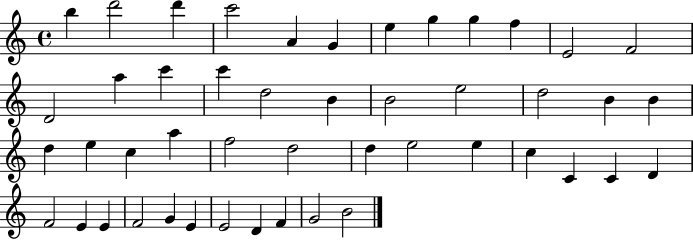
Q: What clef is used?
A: treble